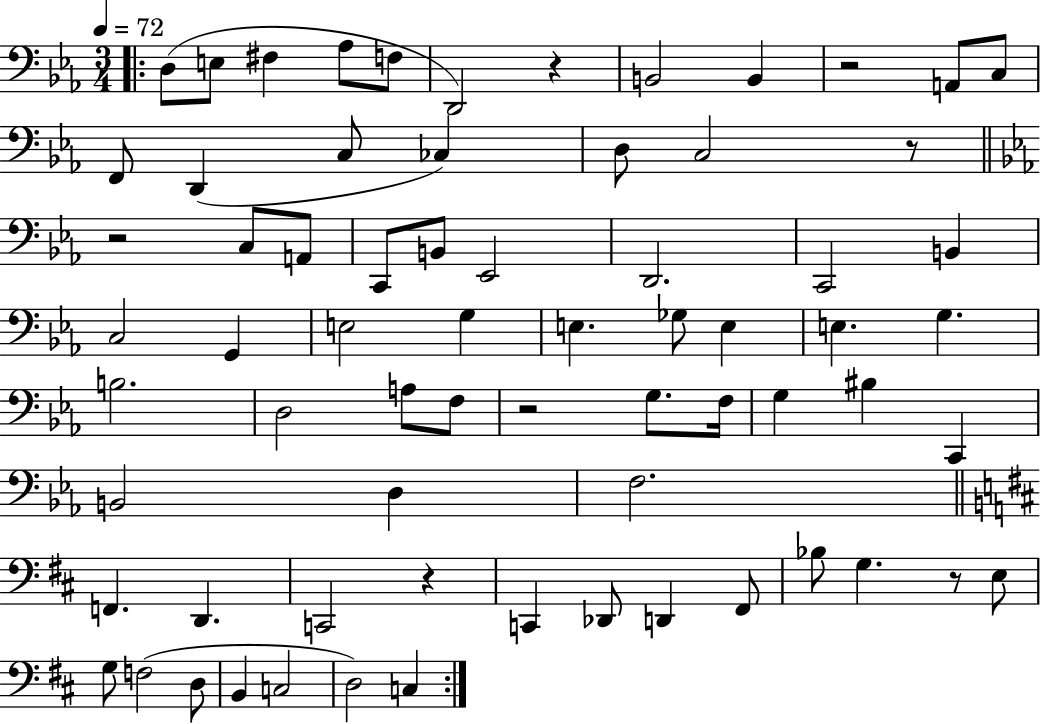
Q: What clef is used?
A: bass